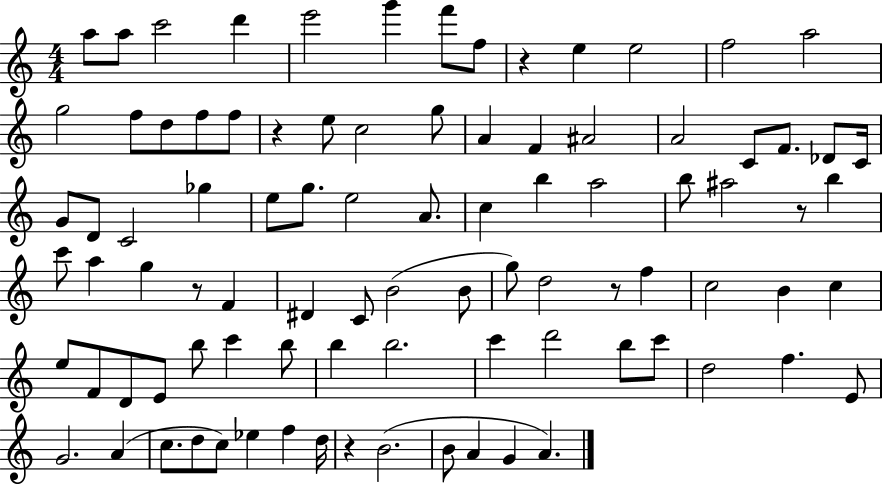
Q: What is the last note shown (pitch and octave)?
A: A4